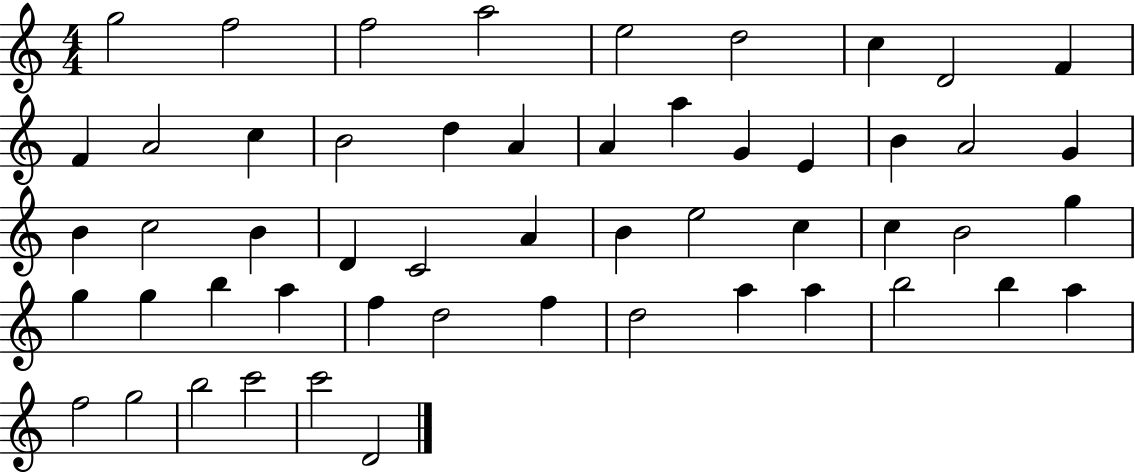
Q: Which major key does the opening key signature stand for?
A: C major